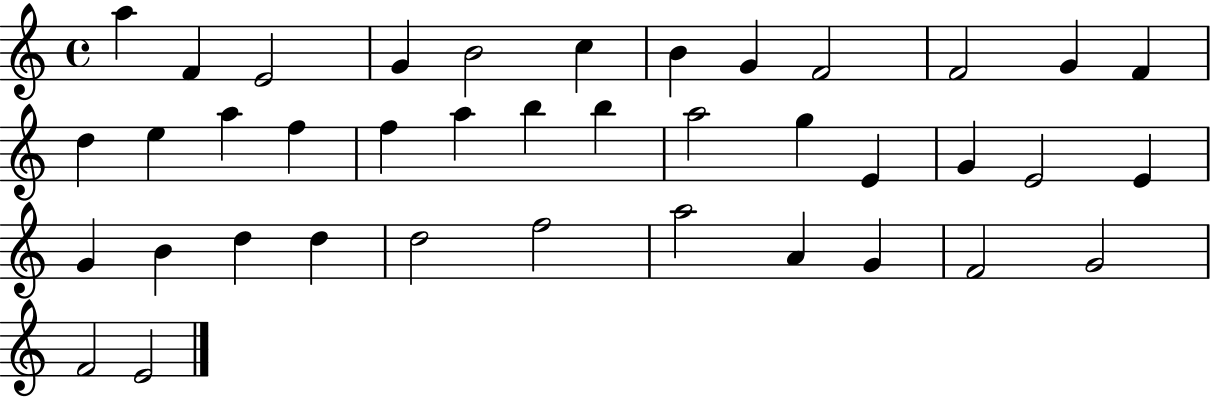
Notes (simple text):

A5/q F4/q E4/h G4/q B4/h C5/q B4/q G4/q F4/h F4/h G4/q F4/q D5/q E5/q A5/q F5/q F5/q A5/q B5/q B5/q A5/h G5/q E4/q G4/q E4/h E4/q G4/q B4/q D5/q D5/q D5/h F5/h A5/h A4/q G4/q F4/h G4/h F4/h E4/h